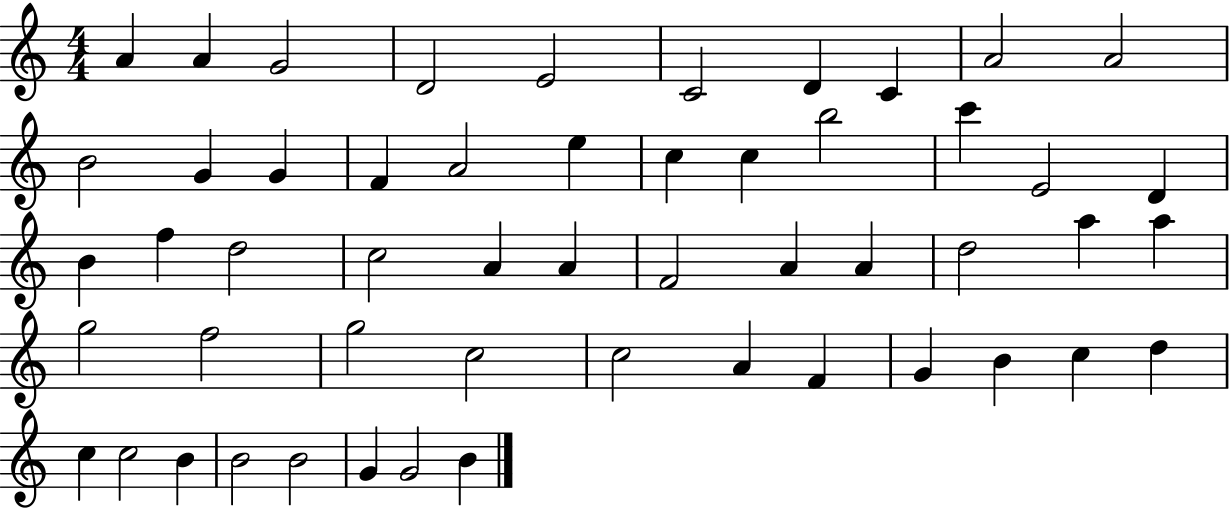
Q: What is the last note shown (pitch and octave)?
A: B4